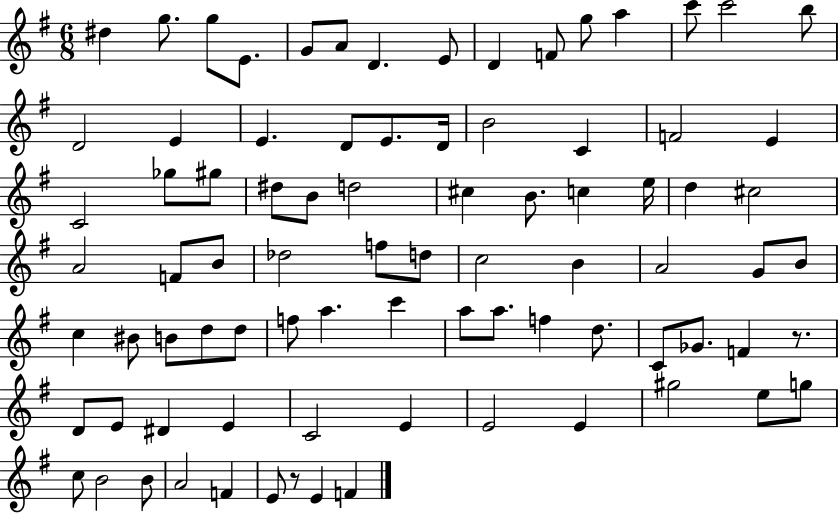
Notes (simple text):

D#5/q G5/e. G5/e E4/e. G4/e A4/e D4/q. E4/e D4/q F4/e G5/e A5/q C6/e C6/h B5/e D4/h E4/q E4/q. D4/e E4/e. D4/s B4/h C4/q F4/h E4/q C4/h Gb5/e G#5/e D#5/e B4/e D5/h C#5/q B4/e. C5/q E5/s D5/q C#5/h A4/h F4/e B4/e Db5/h F5/e D5/e C5/h B4/q A4/h G4/e B4/e C5/q B#4/e B4/e D5/e D5/e F5/e A5/q. C6/q A5/e A5/e. F5/q D5/e. C4/e Gb4/e. F4/q R/e. D4/e E4/e D#4/q E4/q C4/h E4/q E4/h E4/q G#5/h E5/e G5/e C5/e B4/h B4/e A4/h F4/q E4/e R/e E4/q F4/q